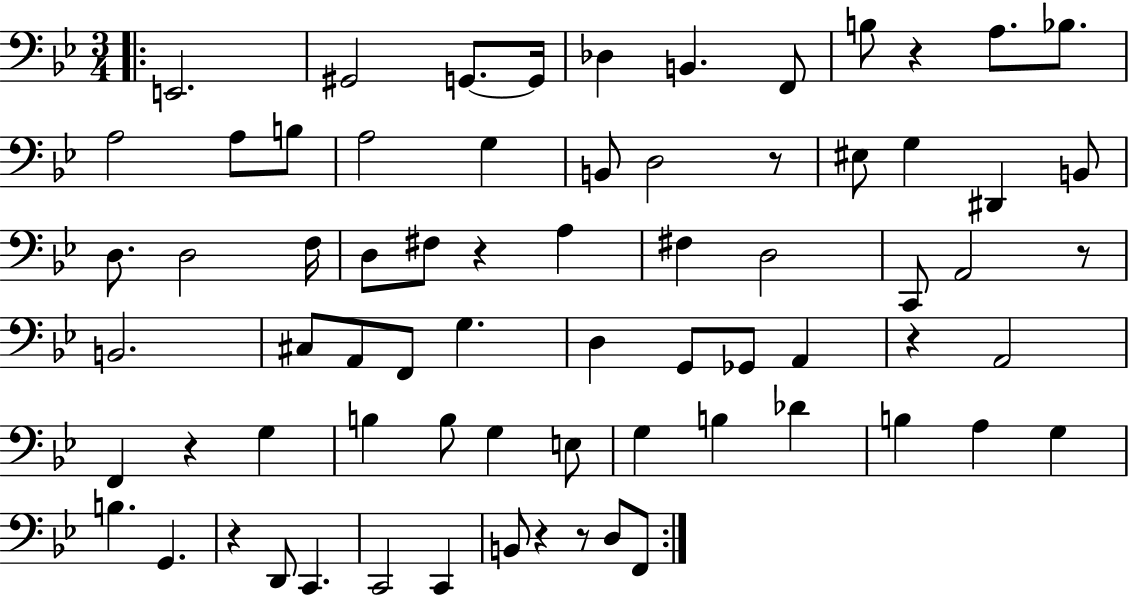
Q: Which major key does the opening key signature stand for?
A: Bb major